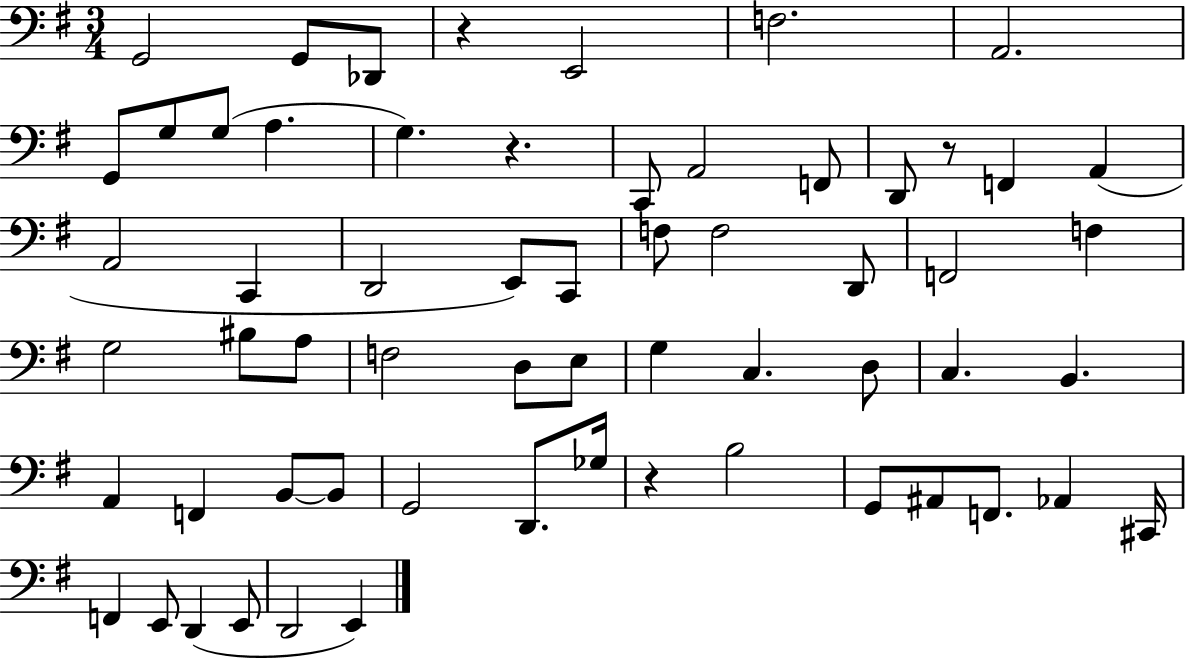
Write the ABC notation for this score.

X:1
T:
M:3/4
L:1/8
K:G clef=bass
G,,4 G,, _D,, | z2 E,,4 | =F,6 | A,,6 |
G,, G, (G, A,3 | G,3) z3 | C,, A,,4 =F,, | D,, z =F,,2 (A,,2 |
A,,4 C,,2 | D,,4 E,,) C,, | =F, =F,4 D,, | =F,,4 =F,2 |
G,4 ^B, A, | =F,4 D, E, | G,2 C,3 D, | C,3 B,,3 |
A,,2 =F,,2 B,,- B,, | G,,4 D,,3/2 _G,/2 | z2 B,4 | G,, ^A,, =F,,3/2 _A,,2 ^C,,/2 |
=F,,2 E,, (D,,2 E,, | D,,4 E,,2) |]